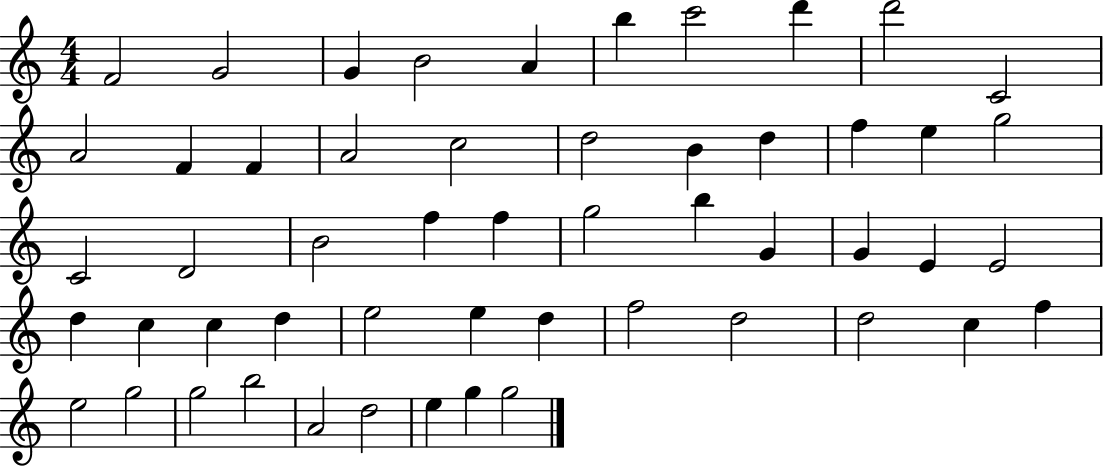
F4/h G4/h G4/q B4/h A4/q B5/q C6/h D6/q D6/h C4/h A4/h F4/q F4/q A4/h C5/h D5/h B4/q D5/q F5/q E5/q G5/h C4/h D4/h B4/h F5/q F5/q G5/h B5/q G4/q G4/q E4/q E4/h D5/q C5/q C5/q D5/q E5/h E5/q D5/q F5/h D5/h D5/h C5/q F5/q E5/h G5/h G5/h B5/h A4/h D5/h E5/q G5/q G5/h